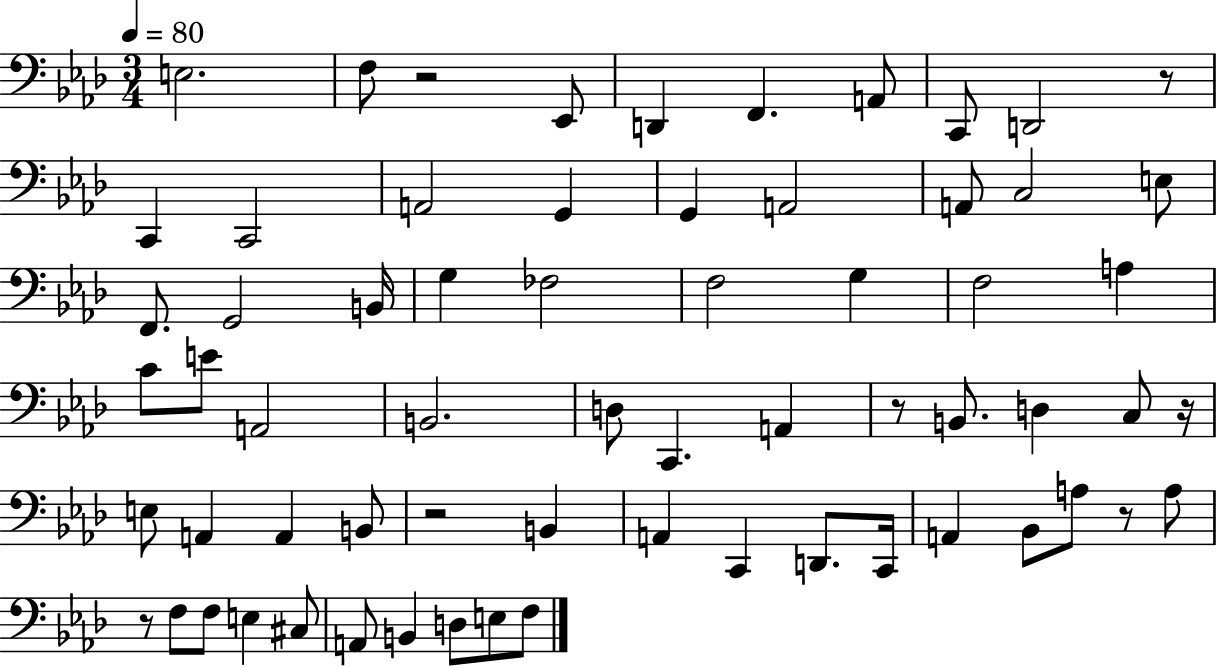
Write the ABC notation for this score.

X:1
T:
M:3/4
L:1/8
Q:1/4=80
K:Ab clef=bass
=E,6 | F, z4 E,, | =D,,2 F,,3 =A,, | C,, =D,,4 z |
C,,2 C,,4 | =A,,4 G,,2 | G,,2 =A,,4 | =A,, C,4 =E, |
F,,3/2 G,,4 =B,,/2 | G,2 _F,4 | F,4 G,2 | F,4 =A,2 |
C =E =A,,4 | =B,,6 | =D, C,,3 =A,,2 | z =B,,3/2 =D,2 C, z/2 |
=E, =A,,2 =A,,2 =B,, | z4 =B,,2 | =A,,2 C,,2 =D,,3/2 C,,/2 | =A,,2 B,, =A, z =A, |
z F, F, =E,2 ^C, | =A,, =B,,2 =D, =E, F, |]